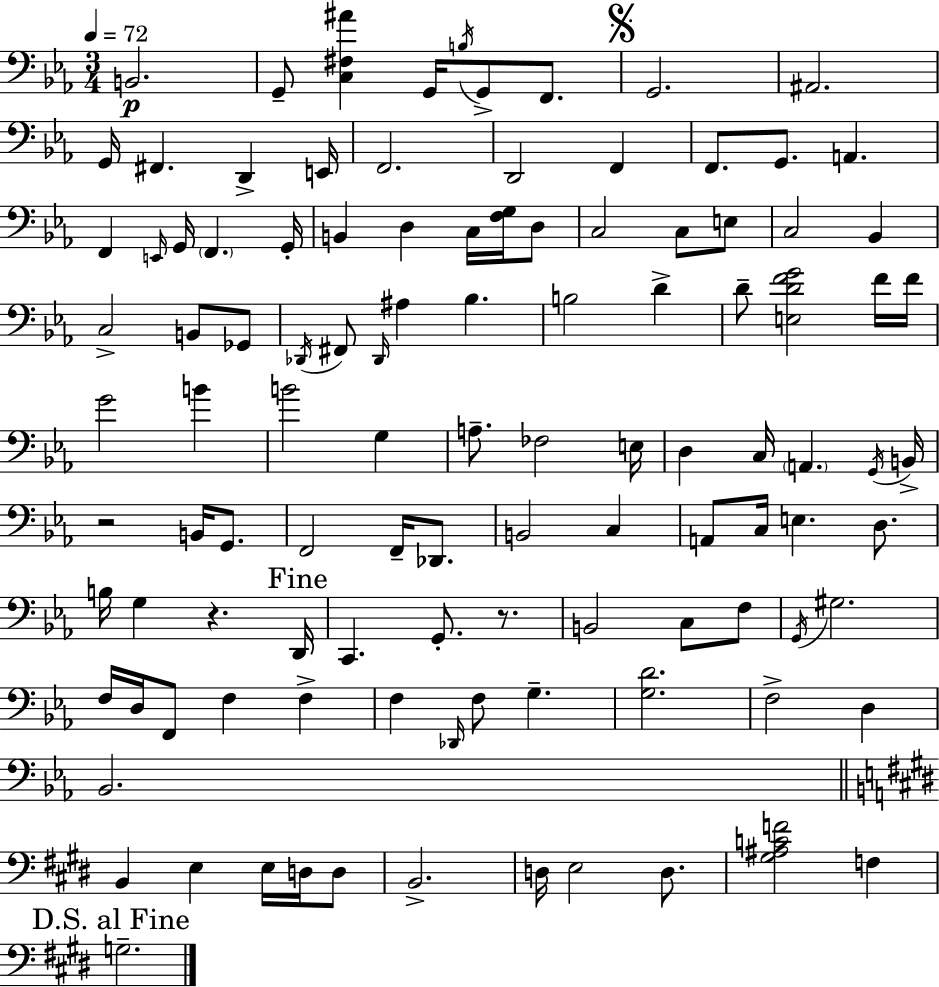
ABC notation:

X:1
T:
M:3/4
L:1/8
Q:1/4=72
K:Cm clef=bass
!p!=B,,6 | !tenuto!G,, [C,^F,^A]2 G,,/2 {/=B,/2} !accent!G,, =F,,3/2 !segno!| G,,6 | ^A,,6 |
G,,/2 ^F,,3 !accent!D,,2 =E,,/2 | F,,6 | D,,4 F,,2 | F,,3/2 G,,3/2 =A,,3 |
F,,2 {=E,,/2} G,,/2 F,,3 .G,,/2 | =B,,2 D,2 C,/2 [F,G,]/2 D, | C,4 C, =E, | C,4 B,,2 |
!accent!C,4 =B,, _G,, | {/_D,,/2} ^F,, {_D,,/2} ^A,2 B,3 | =B,4 !accent!D2 | !tenuto!D [=E,DFG]4 F/2 F/2 |
G4 =B2 | =B4 G,2 | !tenuto!=A,3/2 _F,4 =E,/2 | D,2 C,/2 =A,,3 {/G,,/2} !accent!=B,,/2 |
z4 =B,,/2 G,,3/2 | F,,4 !tenuto!F,,/2 _D,,3/2 | =B,,4 C,2 | =A,, C,/2 =E,3 D,3/2 |
=B,/2 G,2 z3 D,,/2 "^Fine"| C,,3 .G,,3/2 z3/2 | =B,,4 C, F, | {/G,,/2} ^G,6 |
F,/2 D,/2 F,, F,2 !accent!F,2 | F,2 {_D,,/2} F, !tenuto!G,3 | [G,D]6 | !accent!F,4 D,2 |
B,,6 ||
K:E clef=bass
B,,2 E,2 E,/2 =D,/2 =D, | !accent!B,,6 | =D,/2 E,4 =D,3/2 | [G,^A,=C=F]4 =F,2 |
!tenuto!=G,6 "^D.S. al Fine"|]